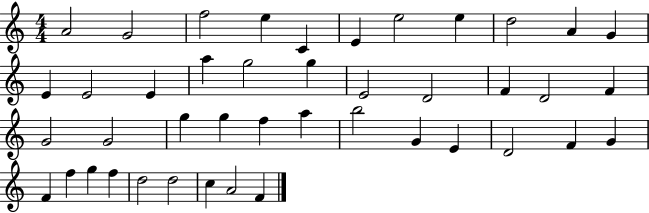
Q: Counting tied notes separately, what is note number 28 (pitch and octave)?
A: A5